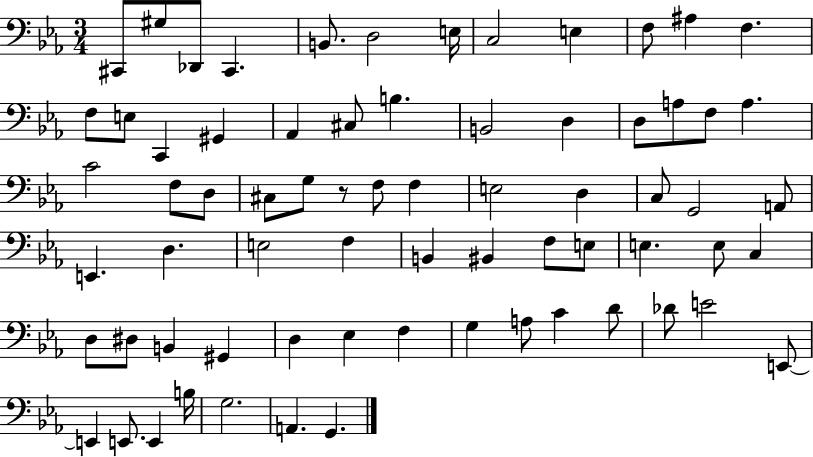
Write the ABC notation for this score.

X:1
T:
M:3/4
L:1/8
K:Eb clef=bass
^C,, ^G, _D,, ^C,,3 | =B,,3/2 D,4 =E,/2 | C,4 =E,2 | F, ^A,2 F,3 |
F, =E, C,,2 ^G,,2 | A,,2 ^C, =B,3 | =B,,4 D,2 | D, =A, F, =A,3 |
C4 F, D, | ^C, G, z F, F,2 | =E,4 D,2 | C, G,,4 =A,, |
=E,,3 D,3 | =E,4 F,2 | =B,,2 ^B,,2 F, =E, | =E,3 =E, C,2 |
D, ^D, =B,,2 ^G,,2 | D,2 E,2 F,2 | G,2 =A, C2 D | _D =E4 =E,,- |
=E,,2 =E,,3/2 =E,,2 =B,/2 | G,6 | =A,,3 G,,3 |]